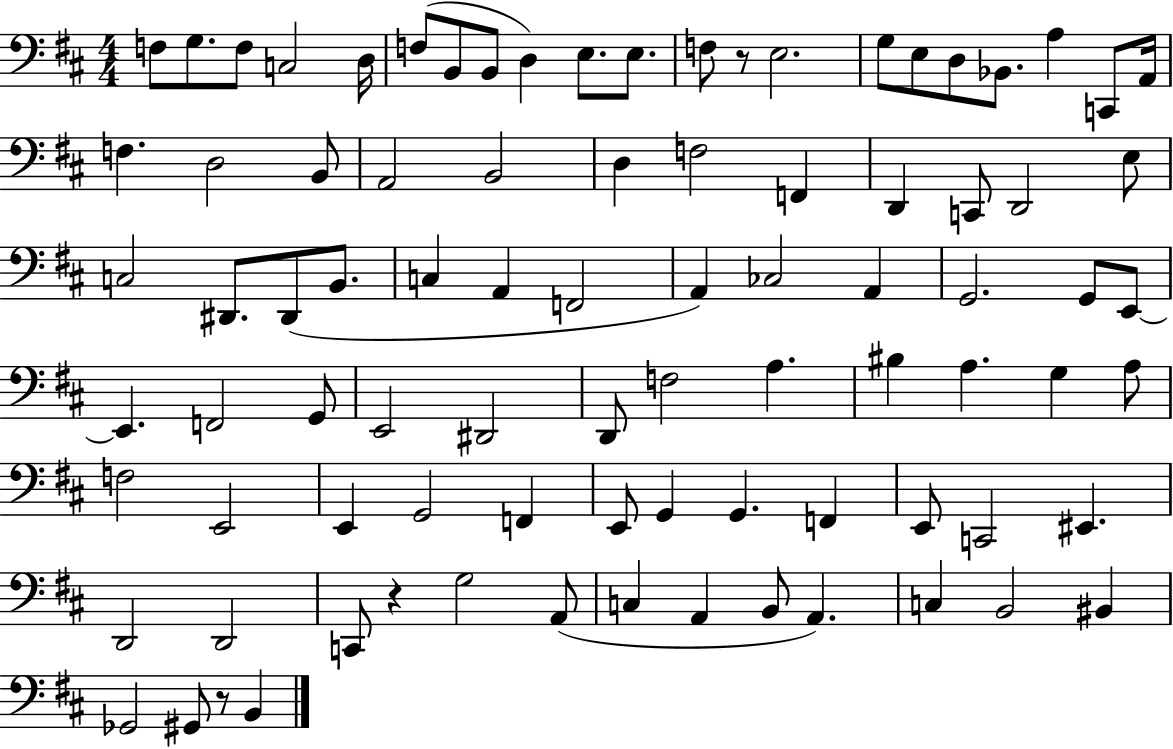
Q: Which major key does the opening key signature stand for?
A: D major